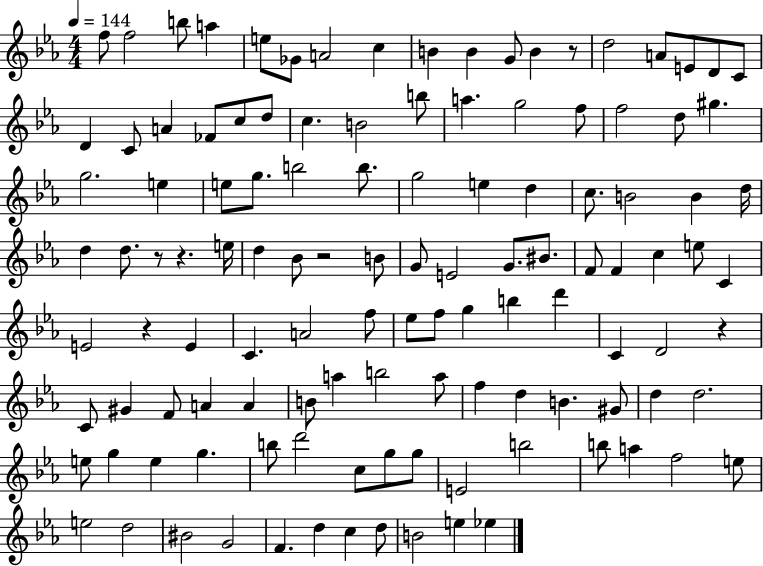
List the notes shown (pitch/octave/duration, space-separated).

F5/e F5/h B5/e A5/q E5/e Gb4/e A4/h C5/q B4/q B4/q G4/e B4/q R/e D5/h A4/e E4/e D4/e C4/e D4/q C4/e A4/q Fb4/e C5/e D5/e C5/q. B4/h B5/e A5/q. G5/h F5/e F5/h D5/e G#5/q. G5/h. E5/q E5/e G5/e. B5/h B5/e. G5/h E5/q D5/q C5/e. B4/h B4/q D5/s D5/q D5/e. R/e R/q. E5/s D5/q Bb4/e R/h B4/e G4/e E4/h G4/e. B#4/e. F4/e F4/q C5/q E5/e C4/q E4/h R/q E4/q C4/q. A4/h F5/e Eb5/e F5/e G5/q B5/q D6/q C4/q D4/h R/q C4/e G#4/q F4/e A4/q A4/q B4/e A5/q B5/h A5/e F5/q D5/q B4/q. G#4/e D5/q D5/h. E5/e G5/q E5/q G5/q. B5/e D6/h C5/e G5/e G5/e E4/h B5/h B5/e A5/q F5/h E5/e E5/h D5/h B#4/h G4/h F4/q. D5/q C5/q D5/e B4/h E5/q Eb5/q